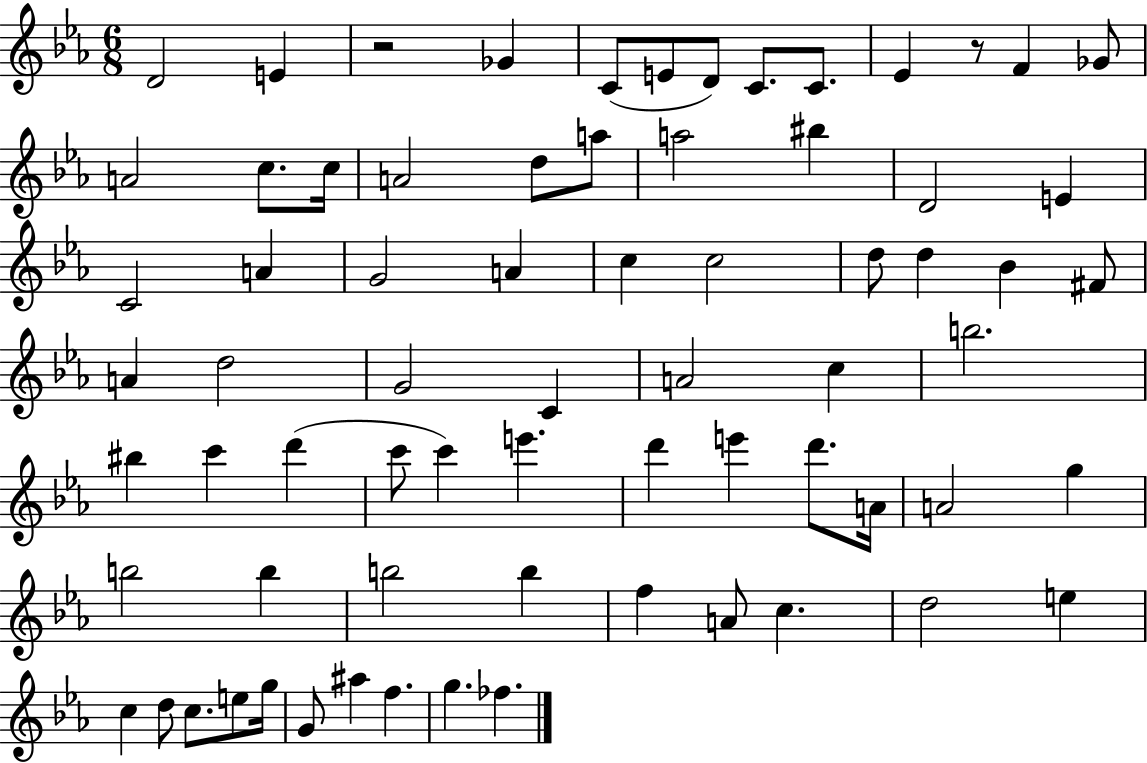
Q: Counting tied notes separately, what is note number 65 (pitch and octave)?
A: G4